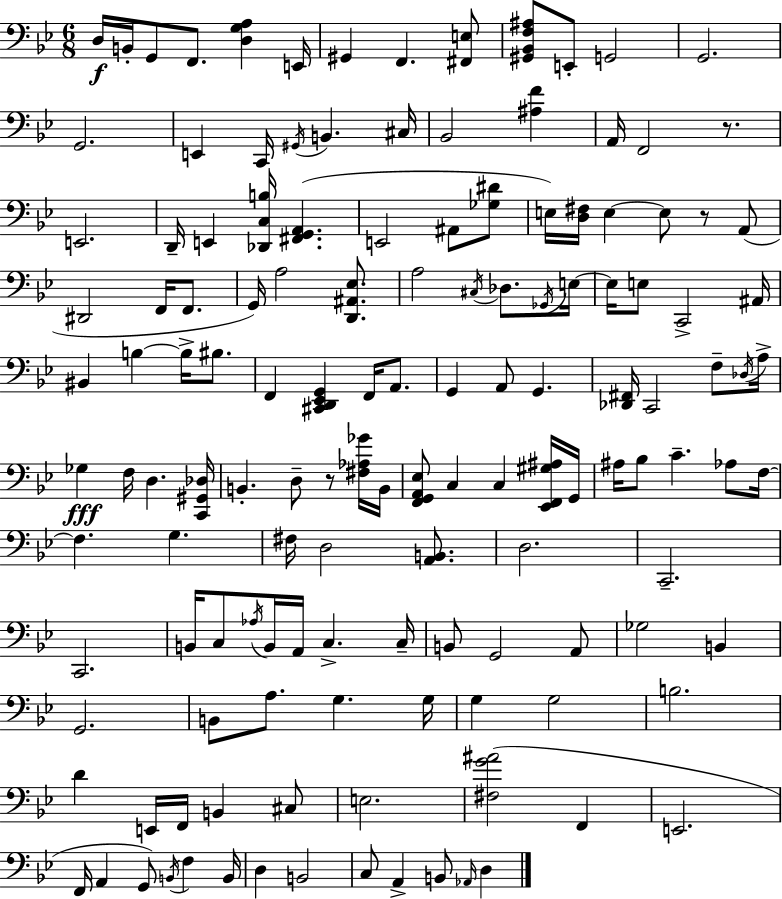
{
  \clef bass
  \numericTimeSignature
  \time 6/8
  \key bes \major
  d16\f b,16-. g,8 f,8. <d g a>4 e,16 | gis,4 f,4. <fis, e>8 | <gis, bes, f ais>8 e,8-. g,2 | g,2. | \break g,2. | e,4 c,16 \acciaccatura { gis,16 } b,4. cis16 | bes,2 <ais f'>4 | a,16 f,2 r8. | \break e,2. | d,16-- e,4 <des, c b>16 <fis, g, a,>4.( | e,2 ais,8 <ges dis'>8 | e16) <d fis>16 e4~ e8 r8 a,8( | \break dis,2 f,16 f,8. | g,16) a2 <d, ais, ees>8. | a2 \acciaccatura { cis16 } des8. \acciaccatura { ges,16 } e16~ | e16 e8 c,2-> ais,16 | \break bis,4 b4~ b16-> bis8. | f,4 <cis, d, ees, g,>4 f,16 a,8. | g,4 a,8 g,4. | <des, fis,>16 c,2 f8-- \acciaccatura { des16 } a16-> | \break ges4\fff f16 d4. <c, gis, des>16 | b,4.-. d8-- r8 <fis aes ges'>16 b,16 | <f, g, a, ees>8 c4 c4 <ees, f, gis ais>16 g,16 | ais16 bes8 c'4.-- aes8 f16~ | \break f4. g4. | fis16 d2 <a, b,>8. | d2. | c,2.-- | \break c,2. | b,16 c8 \acciaccatura { aes16 } b,16 a,16 c4.-> c16-- | b,8 g,2 a,8 | ges2 b,4 | \break g,2. | b,8 a8. g4. g16 | g4 g2 | b2. | \break d'4 e,16 f,16 b,4 cis8 | e2. | <fis g' ais'>2( f,4 | e,2. | \break f,16 a,4 g,8) \acciaccatura { b,16 } f4 b,16 | d4 b,2 | c8 a,4-> b,8 \grace { aes,16 } d4 | \bar "|."
}